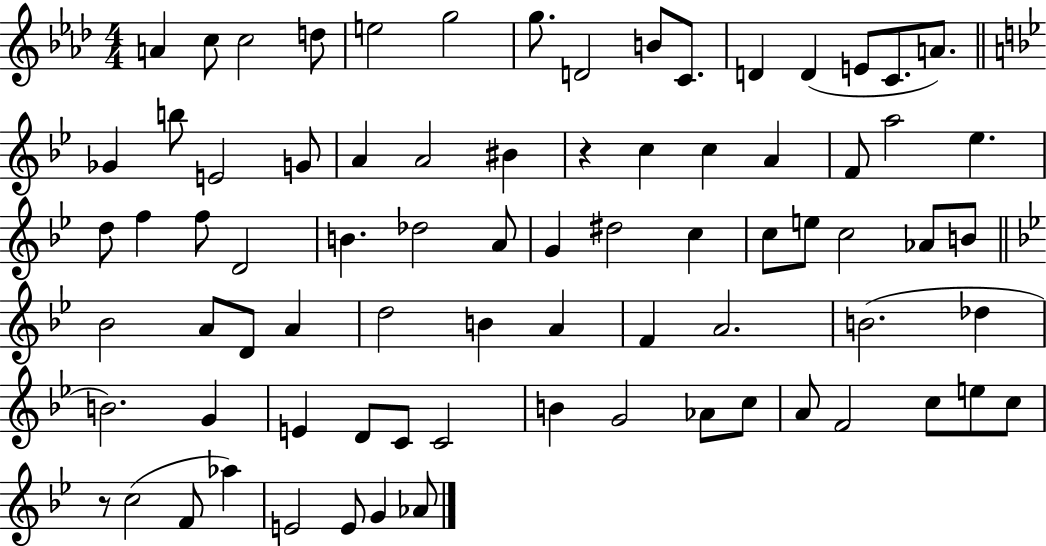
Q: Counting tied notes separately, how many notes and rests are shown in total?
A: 78